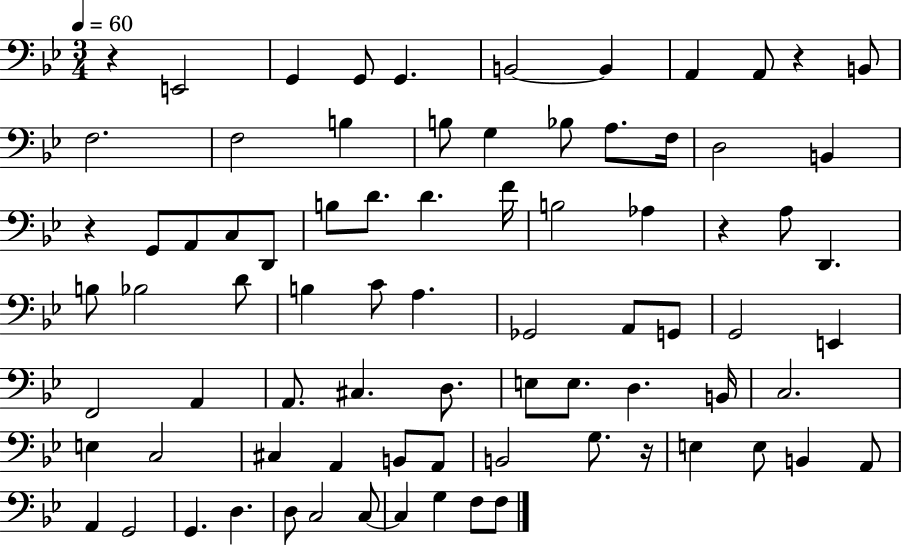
R/q E2/h G2/q G2/e G2/q. B2/h B2/q A2/q A2/e R/q B2/e F3/h. F3/h B3/q B3/e G3/q Bb3/e A3/e. F3/s D3/h B2/q R/q G2/e A2/e C3/e D2/e B3/e D4/e. D4/q. F4/s B3/h Ab3/q R/q A3/e D2/q. B3/e Bb3/h D4/e B3/q C4/e A3/q. Gb2/h A2/e G2/e G2/h E2/q F2/h A2/q A2/e. C#3/q. D3/e. E3/e E3/e. D3/q. B2/s C3/h. E3/q C3/h C#3/q A2/q B2/e A2/e B2/h G3/e. R/s E3/q E3/e B2/q A2/e A2/q G2/h G2/q. D3/q. D3/e C3/h C3/e C3/q G3/q F3/e F3/e